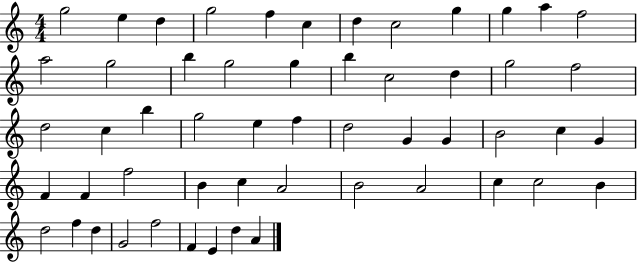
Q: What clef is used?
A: treble